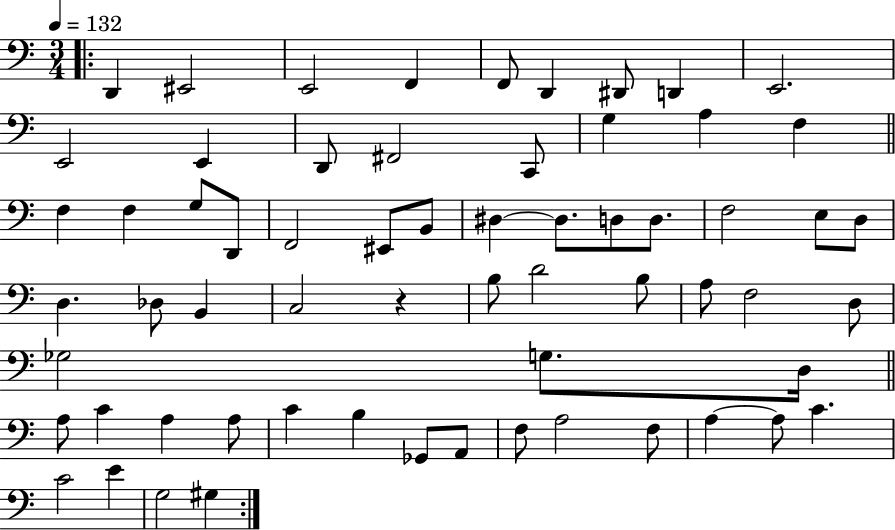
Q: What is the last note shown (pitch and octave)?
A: G#3